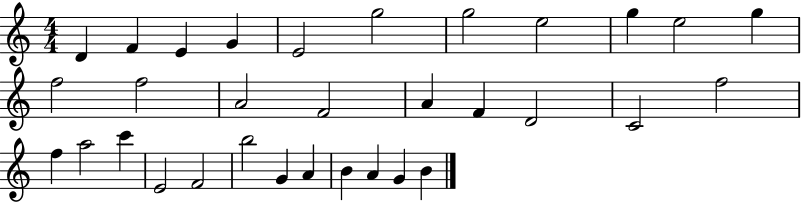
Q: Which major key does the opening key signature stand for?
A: C major